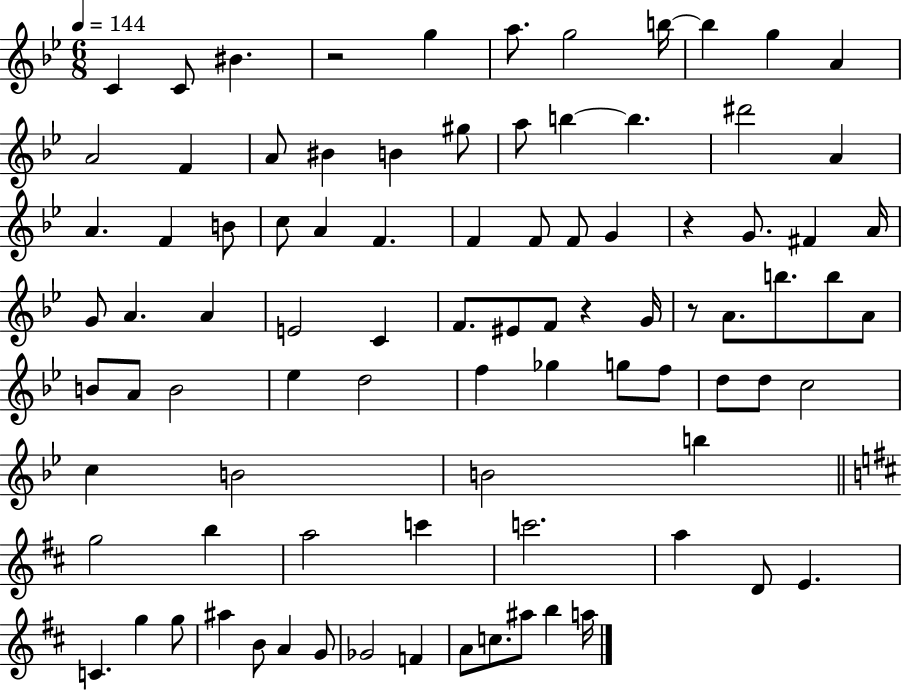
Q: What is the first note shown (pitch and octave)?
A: C4